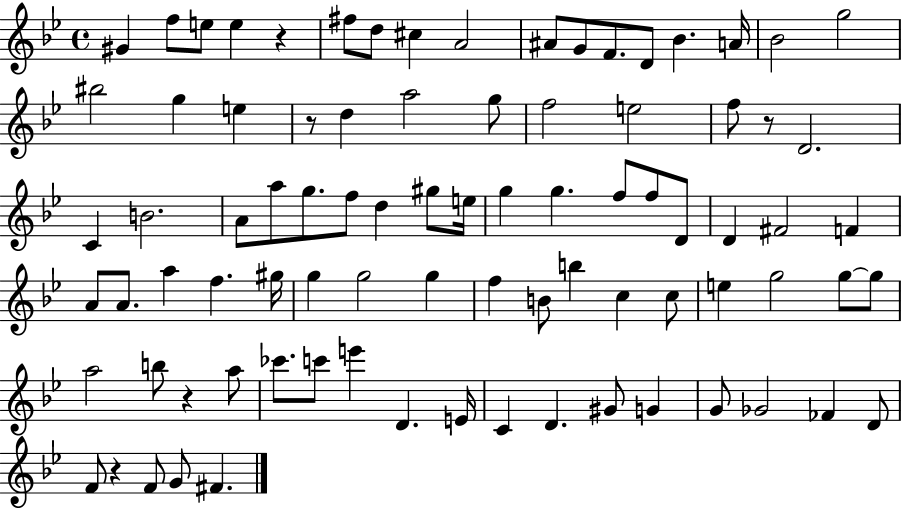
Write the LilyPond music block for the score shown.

{
  \clef treble
  \time 4/4
  \defaultTimeSignature
  \key bes \major
  gis'4 f''8 e''8 e''4 r4 | fis''8 d''8 cis''4 a'2 | ais'8 g'8 f'8. d'8 bes'4. a'16 | bes'2 g''2 | \break bis''2 g''4 e''4 | r8 d''4 a''2 g''8 | f''2 e''2 | f''8 r8 d'2. | \break c'4 b'2. | a'8 a''8 g''8. f''8 d''4 gis''8 e''16 | g''4 g''4. f''8 f''8 d'8 | d'4 fis'2 f'4 | \break a'8 a'8. a''4 f''4. gis''16 | g''4 g''2 g''4 | f''4 b'8 b''4 c''4 c''8 | e''4 g''2 g''8~ g''8 | \break a''2 b''8 r4 a''8 | ces'''8. c'''8 e'''4 d'4. e'16 | c'4 d'4. gis'8 g'4 | g'8 ges'2 fes'4 d'8 | \break f'8 r4 f'8 g'8 fis'4. | \bar "|."
}